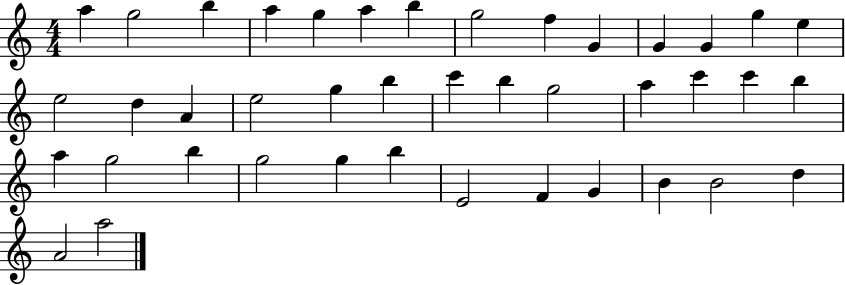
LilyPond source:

{
  \clef treble
  \numericTimeSignature
  \time 4/4
  \key c \major
  a''4 g''2 b''4 | a''4 g''4 a''4 b''4 | g''2 f''4 g'4 | g'4 g'4 g''4 e''4 | \break e''2 d''4 a'4 | e''2 g''4 b''4 | c'''4 b''4 g''2 | a''4 c'''4 c'''4 b''4 | \break a''4 g''2 b''4 | g''2 g''4 b''4 | e'2 f'4 g'4 | b'4 b'2 d''4 | \break a'2 a''2 | \bar "|."
}